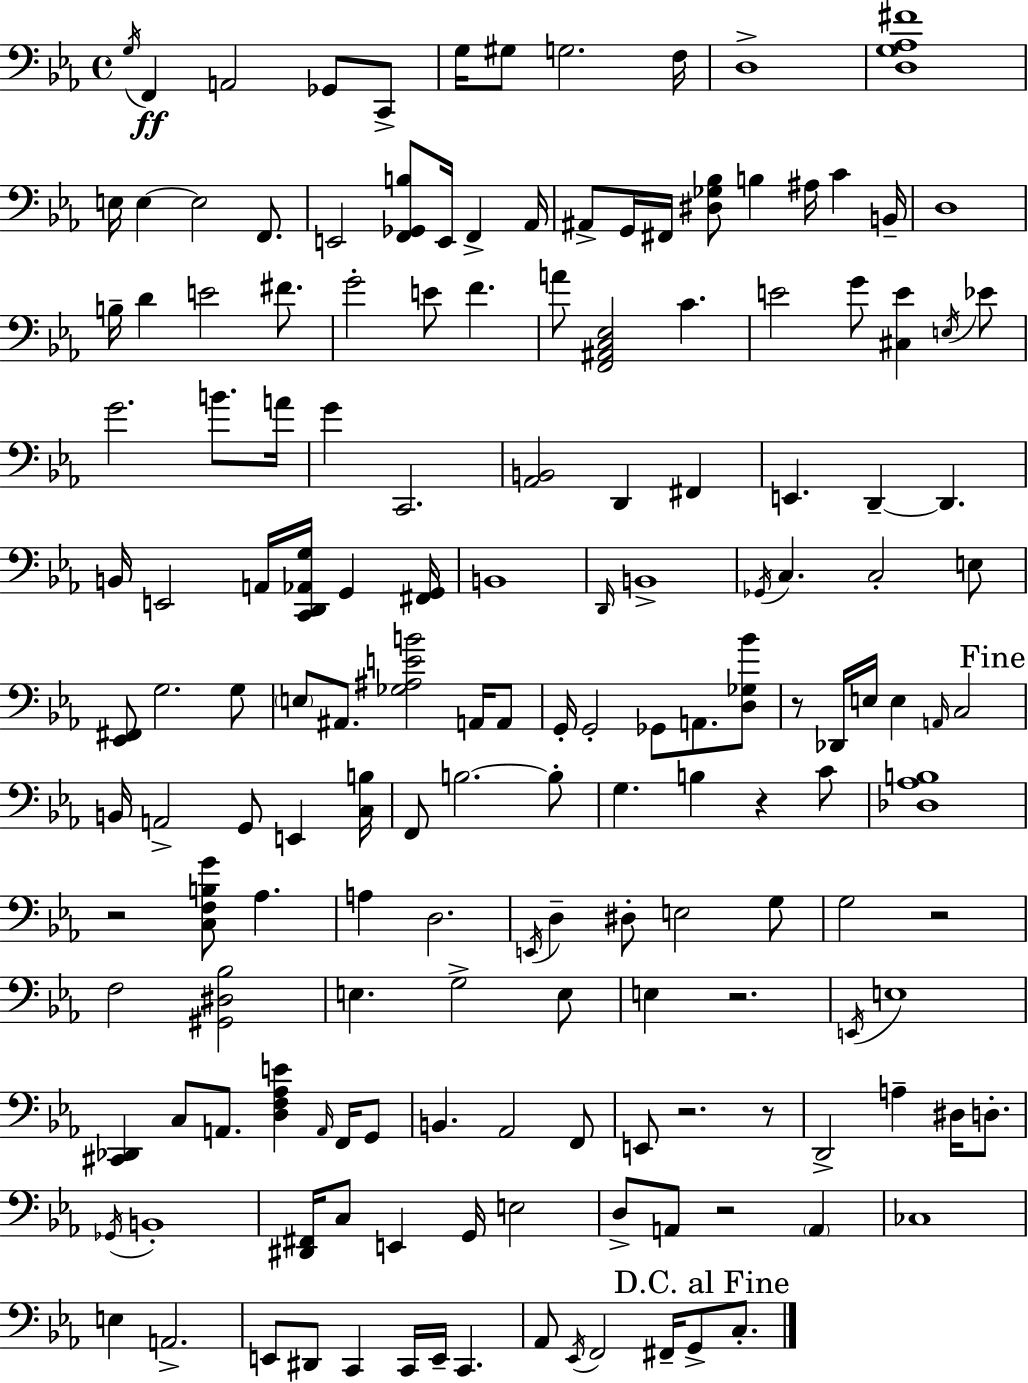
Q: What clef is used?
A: bass